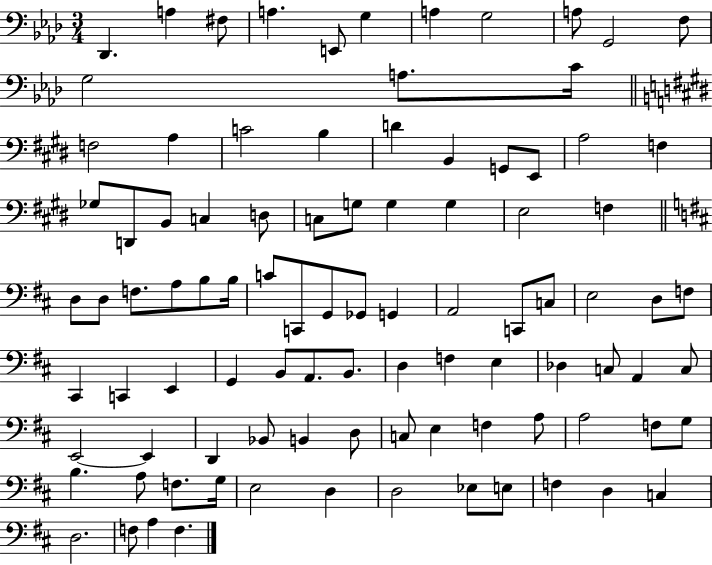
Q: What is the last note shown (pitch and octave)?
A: F3